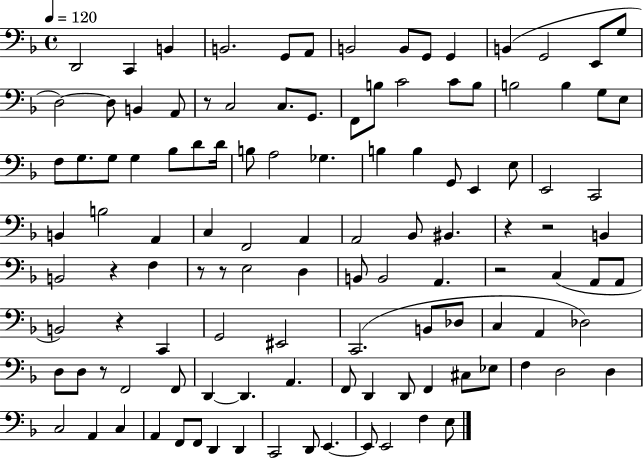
X:1
T:
M:C
L:1/8
Q:1/4=120
K:F clef=bass
D,,4 C,,2 =B,,2 | =B,,6 G,, A,, | =B,,4 =B,, G,, G,,2 | (=B,,2 G,,4 E,, G, |
D,4-) D, =B,,2 A,, | z C,4 C,3/2 G,,3/2 | F,, =B, C4 C =B, | =B,4 =B,2 G, E, |
F, G,3/2 G, G,2 B, D D/2 | =B, A,4 _G,3 | =B,2 =B,2 G,, E,,2 E, | E,,4 C,,4 |
=B,,2 =B,4 A,,2 | C,2 F,,4 A,,2 | A,,4 B,, ^B,,3 | z2 z4 =B,,2 |
=B,,4 z2 F,2 | z z E,4 D,2 | =B,, =B,,4 A,,3 | z4 (C,2 A,, A,, |
=B,,4) z2 C,,2 | G,,4 ^E,,4 | (C,,6 =B,, _D, | C,2 A,,2 _D,4) |
D, D, z F,,4 F,, | D,,2- D,,3 A,,3 | F,, D,,2 D,, F,,2 ^C, _E, | F,2 D,4 D,2 |
C,4 A,,2 C,2 | A,,2 F,, F,, D,,2 D,,2 | C,,4 D,, E,,3- | E,, E,,4 F,2 E, |]